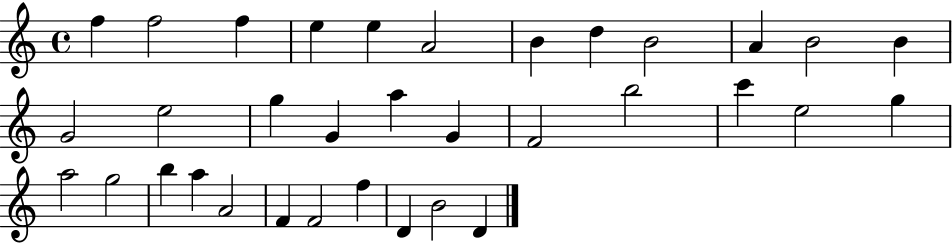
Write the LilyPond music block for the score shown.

{
  \clef treble
  \time 4/4
  \defaultTimeSignature
  \key c \major
  f''4 f''2 f''4 | e''4 e''4 a'2 | b'4 d''4 b'2 | a'4 b'2 b'4 | \break g'2 e''2 | g''4 g'4 a''4 g'4 | f'2 b''2 | c'''4 e''2 g''4 | \break a''2 g''2 | b''4 a''4 a'2 | f'4 f'2 f''4 | d'4 b'2 d'4 | \break \bar "|."
}